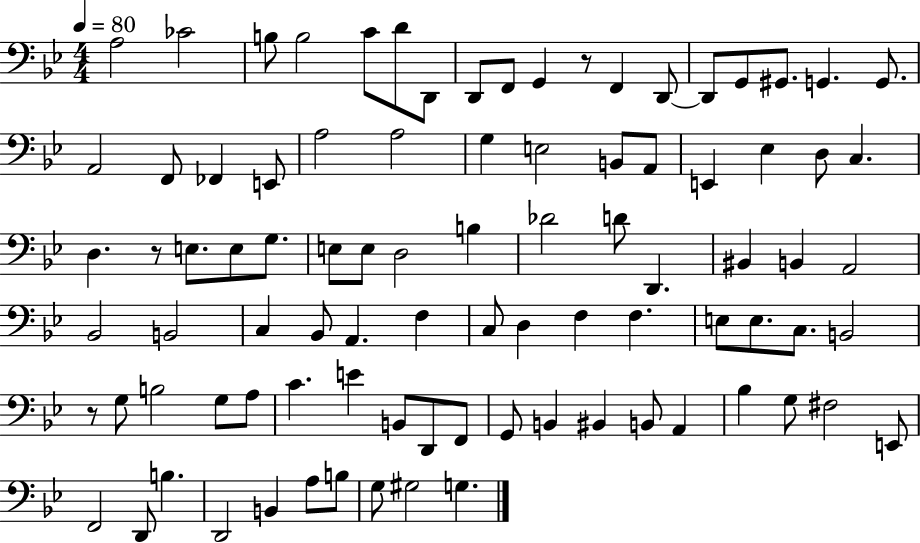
A3/h Cb4/h B3/e B3/h C4/e D4/e D2/e D2/e F2/e G2/q R/e F2/q D2/e D2/e G2/e G#2/e. G2/q. G2/e. A2/h F2/e Fb2/q E2/e A3/h A3/h G3/q E3/h B2/e A2/e E2/q Eb3/q D3/e C3/q. D3/q. R/e E3/e. E3/e G3/e. E3/e E3/e D3/h B3/q Db4/h D4/e D2/q. B#2/q B2/q A2/h Bb2/h B2/h C3/q Bb2/e A2/q. F3/q C3/e D3/q F3/q F3/q. E3/e E3/e. C3/e. B2/h R/e G3/e B3/h G3/e A3/e C4/q. E4/q B2/e D2/e F2/e G2/e B2/q B#2/q B2/e A2/q Bb3/q G3/e F#3/h E2/e F2/h D2/e B3/q. D2/h B2/q A3/e B3/e G3/e G#3/h G3/q.